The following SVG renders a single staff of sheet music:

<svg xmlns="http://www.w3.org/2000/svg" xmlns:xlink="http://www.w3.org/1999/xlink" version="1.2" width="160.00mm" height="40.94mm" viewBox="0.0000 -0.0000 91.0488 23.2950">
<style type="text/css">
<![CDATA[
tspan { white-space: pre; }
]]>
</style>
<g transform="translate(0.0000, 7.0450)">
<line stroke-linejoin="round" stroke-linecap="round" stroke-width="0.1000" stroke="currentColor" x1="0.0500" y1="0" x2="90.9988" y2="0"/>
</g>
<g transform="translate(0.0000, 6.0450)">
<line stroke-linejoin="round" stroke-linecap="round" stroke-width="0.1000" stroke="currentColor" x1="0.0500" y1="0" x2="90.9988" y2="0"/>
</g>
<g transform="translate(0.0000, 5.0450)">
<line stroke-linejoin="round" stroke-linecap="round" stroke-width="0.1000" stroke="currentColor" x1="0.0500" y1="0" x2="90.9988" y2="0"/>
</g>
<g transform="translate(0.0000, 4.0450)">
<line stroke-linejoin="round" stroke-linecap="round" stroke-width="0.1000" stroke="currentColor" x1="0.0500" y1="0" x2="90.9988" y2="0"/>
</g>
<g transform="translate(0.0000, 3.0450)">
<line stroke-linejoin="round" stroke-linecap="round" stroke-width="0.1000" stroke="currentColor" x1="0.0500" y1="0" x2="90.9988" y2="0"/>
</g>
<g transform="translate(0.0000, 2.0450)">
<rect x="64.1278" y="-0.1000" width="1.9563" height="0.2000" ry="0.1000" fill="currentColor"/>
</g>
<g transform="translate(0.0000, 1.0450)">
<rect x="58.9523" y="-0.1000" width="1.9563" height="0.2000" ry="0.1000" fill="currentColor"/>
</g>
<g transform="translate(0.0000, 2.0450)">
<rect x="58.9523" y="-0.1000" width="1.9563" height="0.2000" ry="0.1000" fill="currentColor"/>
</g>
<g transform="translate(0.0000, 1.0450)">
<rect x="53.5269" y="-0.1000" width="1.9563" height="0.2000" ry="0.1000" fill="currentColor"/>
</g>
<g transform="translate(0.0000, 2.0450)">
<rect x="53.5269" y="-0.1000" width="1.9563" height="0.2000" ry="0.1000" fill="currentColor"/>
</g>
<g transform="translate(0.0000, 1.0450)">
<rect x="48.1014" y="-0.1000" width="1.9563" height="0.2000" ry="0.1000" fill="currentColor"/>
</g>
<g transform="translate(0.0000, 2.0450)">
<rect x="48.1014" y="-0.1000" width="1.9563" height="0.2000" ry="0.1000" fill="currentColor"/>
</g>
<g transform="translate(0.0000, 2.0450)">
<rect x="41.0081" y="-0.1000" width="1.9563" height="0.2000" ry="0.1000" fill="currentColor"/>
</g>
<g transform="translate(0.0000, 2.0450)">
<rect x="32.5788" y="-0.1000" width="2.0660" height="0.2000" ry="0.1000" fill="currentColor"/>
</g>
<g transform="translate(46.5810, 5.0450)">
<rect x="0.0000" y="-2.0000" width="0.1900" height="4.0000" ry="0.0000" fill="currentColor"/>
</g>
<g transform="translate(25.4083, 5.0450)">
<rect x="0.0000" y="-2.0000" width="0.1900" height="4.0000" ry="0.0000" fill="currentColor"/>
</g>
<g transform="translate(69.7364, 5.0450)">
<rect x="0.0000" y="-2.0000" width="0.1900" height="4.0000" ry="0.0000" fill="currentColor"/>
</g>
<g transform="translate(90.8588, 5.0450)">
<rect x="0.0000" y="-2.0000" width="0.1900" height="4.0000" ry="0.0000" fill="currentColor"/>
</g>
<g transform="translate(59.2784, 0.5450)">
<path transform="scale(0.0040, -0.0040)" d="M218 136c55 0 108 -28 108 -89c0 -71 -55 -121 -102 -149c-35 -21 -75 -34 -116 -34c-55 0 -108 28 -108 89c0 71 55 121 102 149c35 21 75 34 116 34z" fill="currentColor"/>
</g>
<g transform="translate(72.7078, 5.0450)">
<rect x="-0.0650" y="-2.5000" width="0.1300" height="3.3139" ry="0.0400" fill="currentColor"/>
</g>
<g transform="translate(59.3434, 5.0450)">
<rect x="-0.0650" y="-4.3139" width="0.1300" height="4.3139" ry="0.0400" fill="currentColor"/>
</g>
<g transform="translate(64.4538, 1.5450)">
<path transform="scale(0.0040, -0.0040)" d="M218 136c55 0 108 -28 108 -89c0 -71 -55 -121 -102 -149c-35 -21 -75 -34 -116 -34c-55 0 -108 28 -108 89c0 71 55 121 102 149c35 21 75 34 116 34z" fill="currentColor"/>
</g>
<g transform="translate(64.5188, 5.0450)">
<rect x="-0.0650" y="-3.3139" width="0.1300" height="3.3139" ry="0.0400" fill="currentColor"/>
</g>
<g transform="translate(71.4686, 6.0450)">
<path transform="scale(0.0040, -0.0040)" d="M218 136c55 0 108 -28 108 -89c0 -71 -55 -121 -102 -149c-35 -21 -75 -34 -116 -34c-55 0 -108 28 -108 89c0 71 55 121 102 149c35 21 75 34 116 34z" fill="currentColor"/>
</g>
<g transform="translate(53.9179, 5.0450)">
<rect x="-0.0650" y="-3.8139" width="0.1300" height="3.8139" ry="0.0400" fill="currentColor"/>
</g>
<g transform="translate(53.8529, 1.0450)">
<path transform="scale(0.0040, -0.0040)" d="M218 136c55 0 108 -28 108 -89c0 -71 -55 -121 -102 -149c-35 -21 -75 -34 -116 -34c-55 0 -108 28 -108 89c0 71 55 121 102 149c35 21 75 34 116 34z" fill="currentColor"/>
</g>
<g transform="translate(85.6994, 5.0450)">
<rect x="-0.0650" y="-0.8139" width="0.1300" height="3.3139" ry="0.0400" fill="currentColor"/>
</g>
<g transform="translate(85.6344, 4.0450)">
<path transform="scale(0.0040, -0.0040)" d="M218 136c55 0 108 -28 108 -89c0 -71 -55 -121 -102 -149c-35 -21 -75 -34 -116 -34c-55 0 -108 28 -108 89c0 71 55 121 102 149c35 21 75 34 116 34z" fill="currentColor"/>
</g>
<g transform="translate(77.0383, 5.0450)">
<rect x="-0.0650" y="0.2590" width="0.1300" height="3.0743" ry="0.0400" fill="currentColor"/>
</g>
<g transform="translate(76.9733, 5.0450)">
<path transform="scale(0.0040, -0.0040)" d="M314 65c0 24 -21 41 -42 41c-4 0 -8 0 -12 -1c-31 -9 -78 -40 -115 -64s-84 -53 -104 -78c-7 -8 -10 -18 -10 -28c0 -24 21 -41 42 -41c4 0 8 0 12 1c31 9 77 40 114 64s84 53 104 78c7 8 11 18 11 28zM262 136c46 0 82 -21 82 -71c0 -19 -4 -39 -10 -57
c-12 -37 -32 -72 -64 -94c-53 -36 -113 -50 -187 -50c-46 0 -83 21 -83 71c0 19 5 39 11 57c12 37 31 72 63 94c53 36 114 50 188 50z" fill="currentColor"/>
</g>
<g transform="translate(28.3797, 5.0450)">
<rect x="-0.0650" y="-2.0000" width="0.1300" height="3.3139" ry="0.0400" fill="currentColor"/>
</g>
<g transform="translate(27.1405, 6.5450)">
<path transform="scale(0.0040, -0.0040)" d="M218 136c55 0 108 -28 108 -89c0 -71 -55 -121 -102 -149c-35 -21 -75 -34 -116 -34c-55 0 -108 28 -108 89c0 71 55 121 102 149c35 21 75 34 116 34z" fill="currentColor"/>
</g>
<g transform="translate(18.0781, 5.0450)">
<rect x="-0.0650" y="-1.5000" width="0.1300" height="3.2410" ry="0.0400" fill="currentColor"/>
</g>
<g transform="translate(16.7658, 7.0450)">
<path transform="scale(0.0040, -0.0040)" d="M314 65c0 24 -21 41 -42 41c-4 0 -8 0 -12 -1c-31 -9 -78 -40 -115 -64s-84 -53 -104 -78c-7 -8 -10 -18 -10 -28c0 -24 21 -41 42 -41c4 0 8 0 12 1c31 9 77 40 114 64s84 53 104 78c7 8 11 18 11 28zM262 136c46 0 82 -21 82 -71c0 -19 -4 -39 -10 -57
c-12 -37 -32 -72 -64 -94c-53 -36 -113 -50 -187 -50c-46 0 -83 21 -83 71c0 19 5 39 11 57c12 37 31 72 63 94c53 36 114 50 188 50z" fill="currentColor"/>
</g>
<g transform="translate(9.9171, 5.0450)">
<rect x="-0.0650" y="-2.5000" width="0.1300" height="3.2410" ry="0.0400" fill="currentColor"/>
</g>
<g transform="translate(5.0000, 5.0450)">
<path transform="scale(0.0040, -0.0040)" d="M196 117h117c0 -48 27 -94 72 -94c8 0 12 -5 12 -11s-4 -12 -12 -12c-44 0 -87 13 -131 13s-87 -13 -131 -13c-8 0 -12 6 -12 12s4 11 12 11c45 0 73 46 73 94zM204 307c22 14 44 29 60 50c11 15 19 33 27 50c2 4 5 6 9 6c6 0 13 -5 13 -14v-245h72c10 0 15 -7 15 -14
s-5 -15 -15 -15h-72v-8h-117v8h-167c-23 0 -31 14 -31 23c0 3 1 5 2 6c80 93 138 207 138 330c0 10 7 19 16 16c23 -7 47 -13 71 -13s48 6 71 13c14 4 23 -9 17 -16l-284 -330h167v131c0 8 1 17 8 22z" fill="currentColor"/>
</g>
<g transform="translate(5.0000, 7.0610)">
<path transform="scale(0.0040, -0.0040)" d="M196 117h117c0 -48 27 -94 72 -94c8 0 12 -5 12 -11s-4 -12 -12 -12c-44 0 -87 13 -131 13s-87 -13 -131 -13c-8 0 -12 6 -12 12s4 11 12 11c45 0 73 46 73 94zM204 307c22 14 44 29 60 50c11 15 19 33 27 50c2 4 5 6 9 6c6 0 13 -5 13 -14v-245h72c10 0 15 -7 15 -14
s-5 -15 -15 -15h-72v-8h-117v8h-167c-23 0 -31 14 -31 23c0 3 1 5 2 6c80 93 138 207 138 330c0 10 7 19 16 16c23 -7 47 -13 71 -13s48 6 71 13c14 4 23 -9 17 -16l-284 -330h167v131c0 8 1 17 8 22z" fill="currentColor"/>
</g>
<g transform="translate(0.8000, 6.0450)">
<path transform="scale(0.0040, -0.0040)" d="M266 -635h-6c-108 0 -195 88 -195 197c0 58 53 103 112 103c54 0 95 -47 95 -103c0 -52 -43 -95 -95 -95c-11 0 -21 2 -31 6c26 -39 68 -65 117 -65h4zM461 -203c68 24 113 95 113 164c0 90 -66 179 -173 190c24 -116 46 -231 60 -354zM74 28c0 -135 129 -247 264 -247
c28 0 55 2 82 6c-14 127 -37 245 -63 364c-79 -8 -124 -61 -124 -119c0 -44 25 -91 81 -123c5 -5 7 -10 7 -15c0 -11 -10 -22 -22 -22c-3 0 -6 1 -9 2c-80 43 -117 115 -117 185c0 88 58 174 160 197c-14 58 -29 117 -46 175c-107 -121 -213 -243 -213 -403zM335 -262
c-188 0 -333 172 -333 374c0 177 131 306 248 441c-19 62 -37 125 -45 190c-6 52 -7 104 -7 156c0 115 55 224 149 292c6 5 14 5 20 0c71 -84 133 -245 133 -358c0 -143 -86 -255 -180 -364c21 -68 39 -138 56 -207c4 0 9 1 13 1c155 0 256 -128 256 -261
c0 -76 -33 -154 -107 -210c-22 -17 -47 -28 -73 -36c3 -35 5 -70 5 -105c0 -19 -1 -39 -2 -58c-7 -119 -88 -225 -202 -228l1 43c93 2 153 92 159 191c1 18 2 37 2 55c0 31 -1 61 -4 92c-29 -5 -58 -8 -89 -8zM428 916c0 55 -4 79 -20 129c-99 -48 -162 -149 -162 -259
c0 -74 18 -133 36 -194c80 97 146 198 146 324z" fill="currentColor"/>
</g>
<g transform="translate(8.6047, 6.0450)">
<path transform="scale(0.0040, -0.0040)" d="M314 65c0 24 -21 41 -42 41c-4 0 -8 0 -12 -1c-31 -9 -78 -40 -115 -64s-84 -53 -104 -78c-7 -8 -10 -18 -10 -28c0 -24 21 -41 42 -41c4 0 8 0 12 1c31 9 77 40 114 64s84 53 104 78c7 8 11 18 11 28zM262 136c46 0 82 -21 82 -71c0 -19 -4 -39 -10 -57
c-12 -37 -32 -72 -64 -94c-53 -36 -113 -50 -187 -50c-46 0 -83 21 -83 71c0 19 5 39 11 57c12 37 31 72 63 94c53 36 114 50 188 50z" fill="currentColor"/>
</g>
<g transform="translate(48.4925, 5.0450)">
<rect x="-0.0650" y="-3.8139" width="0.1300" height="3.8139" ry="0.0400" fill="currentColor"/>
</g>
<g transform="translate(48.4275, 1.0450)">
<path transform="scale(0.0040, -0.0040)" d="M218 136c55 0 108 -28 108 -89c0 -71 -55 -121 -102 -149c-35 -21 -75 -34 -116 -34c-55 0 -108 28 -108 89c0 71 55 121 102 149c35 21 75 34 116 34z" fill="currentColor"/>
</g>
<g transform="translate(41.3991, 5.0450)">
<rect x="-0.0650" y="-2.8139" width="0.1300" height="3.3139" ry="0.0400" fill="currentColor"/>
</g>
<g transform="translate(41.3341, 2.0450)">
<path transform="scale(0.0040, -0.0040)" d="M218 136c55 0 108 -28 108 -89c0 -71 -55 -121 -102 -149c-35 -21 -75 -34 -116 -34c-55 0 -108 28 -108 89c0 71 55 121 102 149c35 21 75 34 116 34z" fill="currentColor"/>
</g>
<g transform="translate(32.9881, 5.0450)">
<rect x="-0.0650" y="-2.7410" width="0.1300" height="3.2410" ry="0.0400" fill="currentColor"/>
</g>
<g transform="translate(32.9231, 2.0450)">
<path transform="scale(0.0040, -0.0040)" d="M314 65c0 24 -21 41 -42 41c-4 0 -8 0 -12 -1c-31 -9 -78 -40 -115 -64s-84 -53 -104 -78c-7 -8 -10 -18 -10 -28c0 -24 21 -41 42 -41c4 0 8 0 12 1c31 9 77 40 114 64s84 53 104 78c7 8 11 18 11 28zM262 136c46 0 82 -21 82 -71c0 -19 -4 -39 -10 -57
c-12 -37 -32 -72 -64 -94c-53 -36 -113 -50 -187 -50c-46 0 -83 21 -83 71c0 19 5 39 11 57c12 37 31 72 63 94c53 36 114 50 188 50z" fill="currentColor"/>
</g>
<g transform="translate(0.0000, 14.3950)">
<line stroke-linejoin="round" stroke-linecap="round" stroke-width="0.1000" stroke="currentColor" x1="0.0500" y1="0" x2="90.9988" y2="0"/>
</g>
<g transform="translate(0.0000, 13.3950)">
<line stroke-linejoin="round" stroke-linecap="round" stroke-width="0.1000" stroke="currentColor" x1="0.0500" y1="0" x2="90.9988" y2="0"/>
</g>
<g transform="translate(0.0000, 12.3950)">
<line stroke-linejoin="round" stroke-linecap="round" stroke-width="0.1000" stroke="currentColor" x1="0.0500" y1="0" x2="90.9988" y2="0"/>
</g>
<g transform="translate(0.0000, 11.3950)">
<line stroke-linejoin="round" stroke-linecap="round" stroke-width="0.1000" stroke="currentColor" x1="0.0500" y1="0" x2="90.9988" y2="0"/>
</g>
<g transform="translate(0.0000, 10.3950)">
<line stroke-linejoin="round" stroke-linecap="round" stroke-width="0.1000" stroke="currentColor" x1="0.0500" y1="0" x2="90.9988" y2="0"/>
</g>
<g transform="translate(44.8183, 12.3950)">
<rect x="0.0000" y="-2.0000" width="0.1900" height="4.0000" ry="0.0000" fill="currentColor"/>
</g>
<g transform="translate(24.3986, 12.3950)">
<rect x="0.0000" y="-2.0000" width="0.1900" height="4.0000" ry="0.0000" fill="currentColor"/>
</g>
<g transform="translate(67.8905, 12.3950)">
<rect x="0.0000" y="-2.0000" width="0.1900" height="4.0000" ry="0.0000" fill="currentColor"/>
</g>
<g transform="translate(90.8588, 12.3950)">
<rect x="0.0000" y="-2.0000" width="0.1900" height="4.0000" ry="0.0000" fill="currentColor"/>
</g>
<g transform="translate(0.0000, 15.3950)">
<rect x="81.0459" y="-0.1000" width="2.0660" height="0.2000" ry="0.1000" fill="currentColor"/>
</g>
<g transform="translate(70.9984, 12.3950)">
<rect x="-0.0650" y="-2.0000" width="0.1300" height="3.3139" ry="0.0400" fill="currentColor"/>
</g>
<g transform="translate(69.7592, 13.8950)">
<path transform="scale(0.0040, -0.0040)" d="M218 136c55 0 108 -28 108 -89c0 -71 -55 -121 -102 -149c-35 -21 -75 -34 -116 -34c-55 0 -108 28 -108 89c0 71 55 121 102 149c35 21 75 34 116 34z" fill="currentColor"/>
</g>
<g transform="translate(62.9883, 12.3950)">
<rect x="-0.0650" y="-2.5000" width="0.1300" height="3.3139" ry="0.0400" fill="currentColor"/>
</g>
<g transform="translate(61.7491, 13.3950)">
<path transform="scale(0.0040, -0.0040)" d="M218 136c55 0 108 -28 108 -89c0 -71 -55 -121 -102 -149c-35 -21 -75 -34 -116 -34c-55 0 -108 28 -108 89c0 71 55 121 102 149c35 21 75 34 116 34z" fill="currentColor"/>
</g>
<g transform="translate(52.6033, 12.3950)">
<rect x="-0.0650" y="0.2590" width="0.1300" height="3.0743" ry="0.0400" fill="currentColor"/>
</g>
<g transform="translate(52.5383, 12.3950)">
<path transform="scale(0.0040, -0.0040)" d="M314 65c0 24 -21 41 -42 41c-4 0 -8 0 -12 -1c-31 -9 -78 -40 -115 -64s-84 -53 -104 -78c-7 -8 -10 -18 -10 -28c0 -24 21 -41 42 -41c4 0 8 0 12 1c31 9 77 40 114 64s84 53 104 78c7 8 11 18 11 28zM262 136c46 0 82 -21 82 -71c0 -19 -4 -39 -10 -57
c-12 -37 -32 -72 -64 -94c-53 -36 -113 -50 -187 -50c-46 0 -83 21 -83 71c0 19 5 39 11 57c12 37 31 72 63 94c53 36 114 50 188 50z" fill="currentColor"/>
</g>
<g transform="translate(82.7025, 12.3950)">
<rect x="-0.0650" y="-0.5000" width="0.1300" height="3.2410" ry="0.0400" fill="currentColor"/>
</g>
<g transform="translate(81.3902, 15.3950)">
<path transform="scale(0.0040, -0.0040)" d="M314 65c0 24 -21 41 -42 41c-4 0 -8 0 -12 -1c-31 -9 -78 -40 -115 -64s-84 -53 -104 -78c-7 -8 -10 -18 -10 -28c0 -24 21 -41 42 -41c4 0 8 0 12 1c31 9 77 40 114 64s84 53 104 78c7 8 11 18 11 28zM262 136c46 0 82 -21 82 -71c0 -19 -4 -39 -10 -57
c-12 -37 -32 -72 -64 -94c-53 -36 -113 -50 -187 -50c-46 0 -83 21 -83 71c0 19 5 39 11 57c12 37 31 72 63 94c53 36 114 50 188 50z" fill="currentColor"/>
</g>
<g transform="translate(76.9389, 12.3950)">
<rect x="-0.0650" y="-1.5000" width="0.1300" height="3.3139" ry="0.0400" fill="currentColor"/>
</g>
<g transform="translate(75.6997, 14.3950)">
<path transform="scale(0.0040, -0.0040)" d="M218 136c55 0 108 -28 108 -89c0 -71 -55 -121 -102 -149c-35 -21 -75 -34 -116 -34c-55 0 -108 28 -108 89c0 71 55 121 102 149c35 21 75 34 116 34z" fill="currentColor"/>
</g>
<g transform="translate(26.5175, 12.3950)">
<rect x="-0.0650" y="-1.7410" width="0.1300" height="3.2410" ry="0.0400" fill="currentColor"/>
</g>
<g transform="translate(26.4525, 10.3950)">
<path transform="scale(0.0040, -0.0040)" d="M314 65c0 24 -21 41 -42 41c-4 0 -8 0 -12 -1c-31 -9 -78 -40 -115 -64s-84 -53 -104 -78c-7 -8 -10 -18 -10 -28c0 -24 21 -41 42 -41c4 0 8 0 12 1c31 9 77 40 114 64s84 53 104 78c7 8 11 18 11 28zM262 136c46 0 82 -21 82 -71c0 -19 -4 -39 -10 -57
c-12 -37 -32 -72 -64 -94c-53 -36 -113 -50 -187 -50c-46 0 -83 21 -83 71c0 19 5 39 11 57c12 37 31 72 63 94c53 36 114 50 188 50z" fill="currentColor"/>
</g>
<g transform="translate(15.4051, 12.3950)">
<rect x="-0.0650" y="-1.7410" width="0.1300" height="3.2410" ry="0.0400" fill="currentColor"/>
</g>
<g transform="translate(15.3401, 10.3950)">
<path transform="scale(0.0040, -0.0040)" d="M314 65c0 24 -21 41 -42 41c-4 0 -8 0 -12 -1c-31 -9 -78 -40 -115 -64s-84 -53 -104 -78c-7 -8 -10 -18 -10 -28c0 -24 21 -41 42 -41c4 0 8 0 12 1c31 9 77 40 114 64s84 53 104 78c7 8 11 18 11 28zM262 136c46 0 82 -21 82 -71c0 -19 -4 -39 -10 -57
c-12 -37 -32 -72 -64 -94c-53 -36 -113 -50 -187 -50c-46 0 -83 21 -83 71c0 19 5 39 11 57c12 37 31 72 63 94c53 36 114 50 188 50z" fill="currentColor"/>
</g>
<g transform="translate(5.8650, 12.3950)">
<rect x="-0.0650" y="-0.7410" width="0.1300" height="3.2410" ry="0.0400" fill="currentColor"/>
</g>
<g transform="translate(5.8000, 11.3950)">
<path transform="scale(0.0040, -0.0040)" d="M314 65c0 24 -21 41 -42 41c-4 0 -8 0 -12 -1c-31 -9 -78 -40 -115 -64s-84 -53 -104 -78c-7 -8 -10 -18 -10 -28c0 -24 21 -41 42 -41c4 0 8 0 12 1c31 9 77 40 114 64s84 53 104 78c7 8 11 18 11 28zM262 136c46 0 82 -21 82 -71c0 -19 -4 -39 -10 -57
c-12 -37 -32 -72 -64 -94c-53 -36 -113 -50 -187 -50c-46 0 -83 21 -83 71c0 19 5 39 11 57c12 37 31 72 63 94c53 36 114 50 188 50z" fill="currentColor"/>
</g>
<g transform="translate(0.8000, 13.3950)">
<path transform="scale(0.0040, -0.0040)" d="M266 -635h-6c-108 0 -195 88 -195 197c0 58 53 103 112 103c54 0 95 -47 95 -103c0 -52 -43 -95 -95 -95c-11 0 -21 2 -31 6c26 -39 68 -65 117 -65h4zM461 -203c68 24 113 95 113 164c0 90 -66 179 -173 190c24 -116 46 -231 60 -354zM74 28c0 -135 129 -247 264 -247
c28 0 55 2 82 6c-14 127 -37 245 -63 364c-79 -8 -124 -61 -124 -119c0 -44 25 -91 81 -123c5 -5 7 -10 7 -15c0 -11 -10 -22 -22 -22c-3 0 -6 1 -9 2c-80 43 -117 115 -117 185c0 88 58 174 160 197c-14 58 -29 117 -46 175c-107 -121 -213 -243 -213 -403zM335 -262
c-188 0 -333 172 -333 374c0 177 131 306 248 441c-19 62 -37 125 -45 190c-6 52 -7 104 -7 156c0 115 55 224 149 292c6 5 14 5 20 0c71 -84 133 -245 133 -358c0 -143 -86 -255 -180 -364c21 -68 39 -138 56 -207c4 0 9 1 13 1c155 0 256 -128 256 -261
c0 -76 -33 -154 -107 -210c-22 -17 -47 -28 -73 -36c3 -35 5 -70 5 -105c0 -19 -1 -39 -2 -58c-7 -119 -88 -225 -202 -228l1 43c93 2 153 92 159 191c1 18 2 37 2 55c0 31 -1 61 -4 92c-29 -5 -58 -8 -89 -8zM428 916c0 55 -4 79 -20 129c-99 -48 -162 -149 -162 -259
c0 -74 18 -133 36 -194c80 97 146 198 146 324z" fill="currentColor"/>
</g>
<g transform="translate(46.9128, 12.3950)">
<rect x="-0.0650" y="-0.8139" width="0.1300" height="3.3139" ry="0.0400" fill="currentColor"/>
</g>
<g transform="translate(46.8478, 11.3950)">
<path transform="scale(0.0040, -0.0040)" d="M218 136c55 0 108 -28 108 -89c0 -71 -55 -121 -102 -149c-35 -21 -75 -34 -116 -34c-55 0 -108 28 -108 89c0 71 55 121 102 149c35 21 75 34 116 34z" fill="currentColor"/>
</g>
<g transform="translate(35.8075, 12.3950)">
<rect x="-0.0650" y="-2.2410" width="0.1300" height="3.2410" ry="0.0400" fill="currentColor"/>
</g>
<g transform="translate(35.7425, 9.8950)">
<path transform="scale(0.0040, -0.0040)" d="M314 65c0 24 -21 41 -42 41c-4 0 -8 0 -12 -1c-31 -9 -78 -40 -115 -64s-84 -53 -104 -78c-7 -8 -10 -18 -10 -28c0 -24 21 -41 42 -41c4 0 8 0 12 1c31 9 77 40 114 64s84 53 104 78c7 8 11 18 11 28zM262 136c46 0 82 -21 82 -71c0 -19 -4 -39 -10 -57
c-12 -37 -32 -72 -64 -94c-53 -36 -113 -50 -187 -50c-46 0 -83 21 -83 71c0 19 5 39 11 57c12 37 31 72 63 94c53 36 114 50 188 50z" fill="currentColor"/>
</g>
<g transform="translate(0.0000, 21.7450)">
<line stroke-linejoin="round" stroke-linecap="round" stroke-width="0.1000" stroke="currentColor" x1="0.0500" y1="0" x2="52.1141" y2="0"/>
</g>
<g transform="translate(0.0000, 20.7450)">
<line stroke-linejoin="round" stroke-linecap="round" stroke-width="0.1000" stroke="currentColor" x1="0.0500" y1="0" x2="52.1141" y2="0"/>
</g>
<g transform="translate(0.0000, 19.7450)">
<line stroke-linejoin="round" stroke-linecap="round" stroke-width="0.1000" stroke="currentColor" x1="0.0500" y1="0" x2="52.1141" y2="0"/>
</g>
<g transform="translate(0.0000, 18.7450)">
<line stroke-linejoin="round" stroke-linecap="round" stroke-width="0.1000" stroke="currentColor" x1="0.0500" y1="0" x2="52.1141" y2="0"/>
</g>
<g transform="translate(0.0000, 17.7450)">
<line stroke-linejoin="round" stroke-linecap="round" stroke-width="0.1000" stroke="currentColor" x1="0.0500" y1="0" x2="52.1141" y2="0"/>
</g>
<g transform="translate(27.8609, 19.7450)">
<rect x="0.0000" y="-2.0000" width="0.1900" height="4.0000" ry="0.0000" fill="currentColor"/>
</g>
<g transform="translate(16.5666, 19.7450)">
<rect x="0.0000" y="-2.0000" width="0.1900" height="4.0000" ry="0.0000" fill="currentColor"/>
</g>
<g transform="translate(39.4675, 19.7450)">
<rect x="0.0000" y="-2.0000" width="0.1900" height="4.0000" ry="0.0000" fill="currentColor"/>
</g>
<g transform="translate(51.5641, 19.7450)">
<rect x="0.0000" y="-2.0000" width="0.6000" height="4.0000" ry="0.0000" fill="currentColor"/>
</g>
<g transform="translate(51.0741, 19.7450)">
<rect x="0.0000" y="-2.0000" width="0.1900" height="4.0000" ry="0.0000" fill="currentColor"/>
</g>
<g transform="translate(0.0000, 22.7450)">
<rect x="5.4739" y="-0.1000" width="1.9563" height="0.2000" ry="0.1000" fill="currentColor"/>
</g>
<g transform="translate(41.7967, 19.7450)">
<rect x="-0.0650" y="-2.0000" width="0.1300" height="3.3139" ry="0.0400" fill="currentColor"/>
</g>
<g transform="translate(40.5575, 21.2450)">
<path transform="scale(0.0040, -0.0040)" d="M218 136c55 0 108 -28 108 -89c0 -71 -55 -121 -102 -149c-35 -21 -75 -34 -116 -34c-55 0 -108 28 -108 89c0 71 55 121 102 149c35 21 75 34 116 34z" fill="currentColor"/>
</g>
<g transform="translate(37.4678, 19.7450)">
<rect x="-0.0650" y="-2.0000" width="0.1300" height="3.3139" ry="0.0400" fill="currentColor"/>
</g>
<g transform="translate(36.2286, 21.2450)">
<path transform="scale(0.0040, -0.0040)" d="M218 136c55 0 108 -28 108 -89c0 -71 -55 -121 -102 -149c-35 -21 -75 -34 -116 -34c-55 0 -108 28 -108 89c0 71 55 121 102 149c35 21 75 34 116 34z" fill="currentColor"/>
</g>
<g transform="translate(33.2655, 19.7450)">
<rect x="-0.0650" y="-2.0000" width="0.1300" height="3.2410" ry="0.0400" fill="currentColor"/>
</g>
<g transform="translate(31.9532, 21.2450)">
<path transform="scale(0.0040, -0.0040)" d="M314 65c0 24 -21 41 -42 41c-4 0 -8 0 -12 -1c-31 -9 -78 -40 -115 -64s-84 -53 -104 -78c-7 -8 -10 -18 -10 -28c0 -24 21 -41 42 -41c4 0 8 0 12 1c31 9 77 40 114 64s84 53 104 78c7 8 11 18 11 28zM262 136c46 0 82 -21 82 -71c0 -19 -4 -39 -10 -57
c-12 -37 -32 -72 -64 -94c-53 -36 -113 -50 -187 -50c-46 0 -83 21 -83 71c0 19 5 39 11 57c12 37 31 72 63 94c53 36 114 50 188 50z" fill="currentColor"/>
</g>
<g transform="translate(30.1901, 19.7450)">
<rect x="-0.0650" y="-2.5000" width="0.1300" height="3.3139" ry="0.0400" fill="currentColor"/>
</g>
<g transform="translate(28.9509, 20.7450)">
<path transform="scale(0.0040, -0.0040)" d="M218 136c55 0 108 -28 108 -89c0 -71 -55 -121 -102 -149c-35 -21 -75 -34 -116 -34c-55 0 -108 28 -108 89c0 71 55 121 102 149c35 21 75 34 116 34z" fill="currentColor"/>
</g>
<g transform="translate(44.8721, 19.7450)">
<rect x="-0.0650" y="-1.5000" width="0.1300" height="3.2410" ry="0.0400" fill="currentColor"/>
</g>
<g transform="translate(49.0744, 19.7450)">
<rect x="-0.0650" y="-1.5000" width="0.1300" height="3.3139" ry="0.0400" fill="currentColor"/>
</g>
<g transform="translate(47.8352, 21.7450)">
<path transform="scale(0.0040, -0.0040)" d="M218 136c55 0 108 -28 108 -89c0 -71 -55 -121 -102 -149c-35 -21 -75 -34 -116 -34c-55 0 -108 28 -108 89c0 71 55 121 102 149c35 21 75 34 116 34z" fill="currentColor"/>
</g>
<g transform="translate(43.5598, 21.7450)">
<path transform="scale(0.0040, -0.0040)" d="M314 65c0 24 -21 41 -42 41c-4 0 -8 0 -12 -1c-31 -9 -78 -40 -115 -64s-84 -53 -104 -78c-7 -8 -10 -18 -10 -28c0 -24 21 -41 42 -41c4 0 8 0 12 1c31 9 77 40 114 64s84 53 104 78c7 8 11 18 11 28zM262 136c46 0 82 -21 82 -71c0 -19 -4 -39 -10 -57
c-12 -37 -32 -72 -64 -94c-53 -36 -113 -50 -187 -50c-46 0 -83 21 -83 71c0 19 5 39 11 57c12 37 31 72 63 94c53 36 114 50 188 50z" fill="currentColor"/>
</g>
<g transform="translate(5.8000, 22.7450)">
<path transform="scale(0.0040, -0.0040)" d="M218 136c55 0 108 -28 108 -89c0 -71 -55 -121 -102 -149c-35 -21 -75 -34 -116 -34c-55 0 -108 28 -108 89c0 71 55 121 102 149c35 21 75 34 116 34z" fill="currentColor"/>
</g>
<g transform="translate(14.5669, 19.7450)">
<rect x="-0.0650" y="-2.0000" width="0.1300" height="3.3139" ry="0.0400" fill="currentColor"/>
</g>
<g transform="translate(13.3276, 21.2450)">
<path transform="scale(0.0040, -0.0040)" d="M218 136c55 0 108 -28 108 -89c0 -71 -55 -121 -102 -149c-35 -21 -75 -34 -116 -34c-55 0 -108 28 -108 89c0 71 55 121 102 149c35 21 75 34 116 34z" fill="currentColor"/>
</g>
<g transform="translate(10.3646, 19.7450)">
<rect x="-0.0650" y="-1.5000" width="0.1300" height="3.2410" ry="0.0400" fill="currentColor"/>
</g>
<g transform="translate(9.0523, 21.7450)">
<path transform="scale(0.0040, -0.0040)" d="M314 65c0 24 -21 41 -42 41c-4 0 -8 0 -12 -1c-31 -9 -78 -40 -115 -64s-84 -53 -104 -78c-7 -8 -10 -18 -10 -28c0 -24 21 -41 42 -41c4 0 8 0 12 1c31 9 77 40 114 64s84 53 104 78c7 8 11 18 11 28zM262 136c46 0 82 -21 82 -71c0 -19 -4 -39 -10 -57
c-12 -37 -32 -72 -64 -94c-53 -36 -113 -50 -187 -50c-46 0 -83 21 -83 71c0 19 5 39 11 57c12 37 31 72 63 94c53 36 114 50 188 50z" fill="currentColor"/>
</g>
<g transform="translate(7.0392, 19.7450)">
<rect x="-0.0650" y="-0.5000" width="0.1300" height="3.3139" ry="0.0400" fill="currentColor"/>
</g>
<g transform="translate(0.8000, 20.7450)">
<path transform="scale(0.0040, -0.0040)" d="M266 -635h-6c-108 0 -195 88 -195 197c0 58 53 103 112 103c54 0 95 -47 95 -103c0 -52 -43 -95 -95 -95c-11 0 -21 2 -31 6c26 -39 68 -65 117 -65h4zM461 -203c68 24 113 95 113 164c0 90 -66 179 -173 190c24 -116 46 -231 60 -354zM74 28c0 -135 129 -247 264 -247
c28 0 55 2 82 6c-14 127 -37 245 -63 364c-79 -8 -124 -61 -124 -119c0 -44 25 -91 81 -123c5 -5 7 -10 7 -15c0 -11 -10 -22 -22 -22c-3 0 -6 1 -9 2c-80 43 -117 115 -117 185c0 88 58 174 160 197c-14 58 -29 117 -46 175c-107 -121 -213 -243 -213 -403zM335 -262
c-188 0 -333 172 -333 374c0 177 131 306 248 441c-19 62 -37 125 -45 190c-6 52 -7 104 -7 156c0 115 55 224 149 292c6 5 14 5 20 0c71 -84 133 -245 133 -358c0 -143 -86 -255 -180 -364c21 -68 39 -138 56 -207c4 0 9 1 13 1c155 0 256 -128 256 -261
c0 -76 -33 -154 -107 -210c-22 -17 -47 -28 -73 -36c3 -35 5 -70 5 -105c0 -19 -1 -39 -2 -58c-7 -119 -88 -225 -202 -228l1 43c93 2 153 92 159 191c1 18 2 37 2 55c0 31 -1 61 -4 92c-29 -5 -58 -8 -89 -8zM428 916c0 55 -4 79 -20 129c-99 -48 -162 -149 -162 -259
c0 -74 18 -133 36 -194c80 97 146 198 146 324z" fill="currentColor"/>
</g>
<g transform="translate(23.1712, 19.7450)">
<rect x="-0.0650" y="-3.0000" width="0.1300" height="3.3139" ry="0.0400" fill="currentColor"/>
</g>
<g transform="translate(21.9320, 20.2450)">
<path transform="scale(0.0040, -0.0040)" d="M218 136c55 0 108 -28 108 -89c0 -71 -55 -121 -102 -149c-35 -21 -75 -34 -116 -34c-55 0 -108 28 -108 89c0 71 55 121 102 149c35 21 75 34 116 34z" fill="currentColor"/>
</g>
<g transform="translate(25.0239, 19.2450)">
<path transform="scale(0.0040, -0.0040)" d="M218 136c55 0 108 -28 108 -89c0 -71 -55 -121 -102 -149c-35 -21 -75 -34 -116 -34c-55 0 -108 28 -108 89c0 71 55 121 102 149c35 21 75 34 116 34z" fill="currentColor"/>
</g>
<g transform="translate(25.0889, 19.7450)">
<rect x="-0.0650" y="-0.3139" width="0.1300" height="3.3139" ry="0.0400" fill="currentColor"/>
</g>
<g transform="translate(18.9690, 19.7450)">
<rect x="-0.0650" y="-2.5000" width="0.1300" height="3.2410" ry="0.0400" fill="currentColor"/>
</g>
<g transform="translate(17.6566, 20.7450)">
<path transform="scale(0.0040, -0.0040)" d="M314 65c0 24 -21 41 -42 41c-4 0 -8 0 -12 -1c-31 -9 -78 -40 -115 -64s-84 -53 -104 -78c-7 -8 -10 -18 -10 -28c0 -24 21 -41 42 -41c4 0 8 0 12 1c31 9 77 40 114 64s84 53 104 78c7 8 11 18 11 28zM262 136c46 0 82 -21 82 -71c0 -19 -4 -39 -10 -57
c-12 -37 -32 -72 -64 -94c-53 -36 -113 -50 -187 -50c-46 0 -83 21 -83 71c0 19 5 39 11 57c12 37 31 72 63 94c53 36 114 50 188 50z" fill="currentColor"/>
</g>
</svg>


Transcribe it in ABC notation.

X:1
T:
M:4/4
L:1/8
K:C
G4 E4 | F2 a4 a2 | c'2 c'2 d'2 b2 | G2 B4 d2 |
d4 f4 | f4 g4 | d2 B4 G2 | F2 E2 C4 |
C2 E4 F2 | G4 A2 c2 | G2 F4 F2 | F2 E4 E2 |]